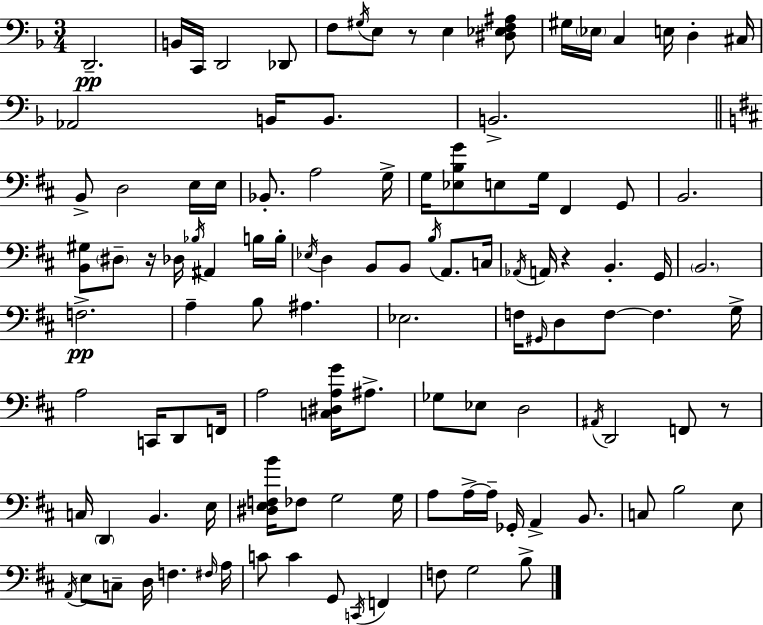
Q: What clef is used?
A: bass